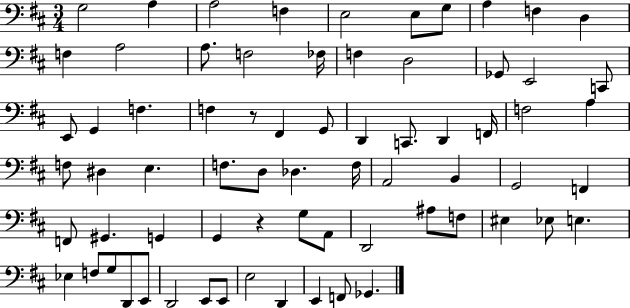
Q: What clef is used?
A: bass